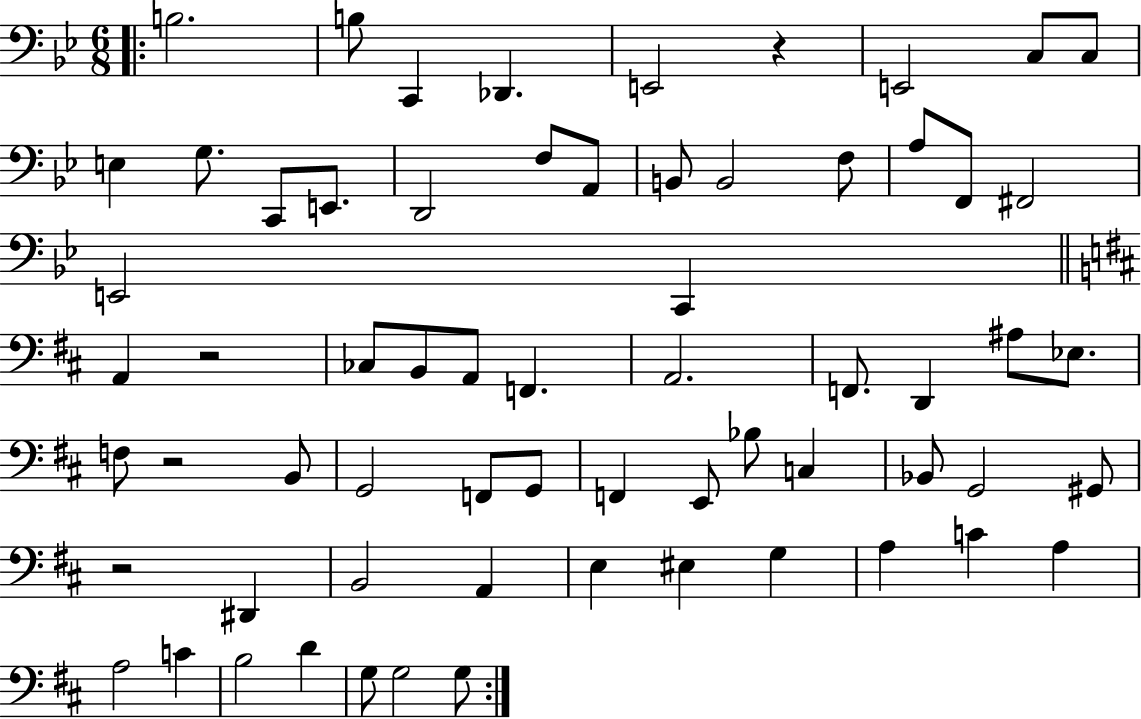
X:1
T:
M:6/8
L:1/8
K:Bb clef=bass
|: =B,6 | =B, C,,2 _D,,3 | =E,,4 z2 | =E,,4 C, C, |
=E,2 G,3/2 C,, =E,,3/2 | D,,4 F, A,, | =B,, =B,,4 F, | A, F,, ^F,,4 |
=E,,4 C,,2 ||
K:Bm clef=bass
A,,2 z4 | _C, B,, A,, =F,,3 | A,,6 | =F,,3/2 D,,2 ^A, _E,3/2 |
=F, z4 B,, | G,,4 =F,, G,, | =F,,2 E,, _B, =C,2 | _B,, G,,4 ^G,, |
z4 ^D,,2 | B,,4 A,,2 | E,2 ^E,2 G,2 | A,2 =C2 A,2 |
A,4 =C2 | B,4 D2 | G, G,4 G, :|